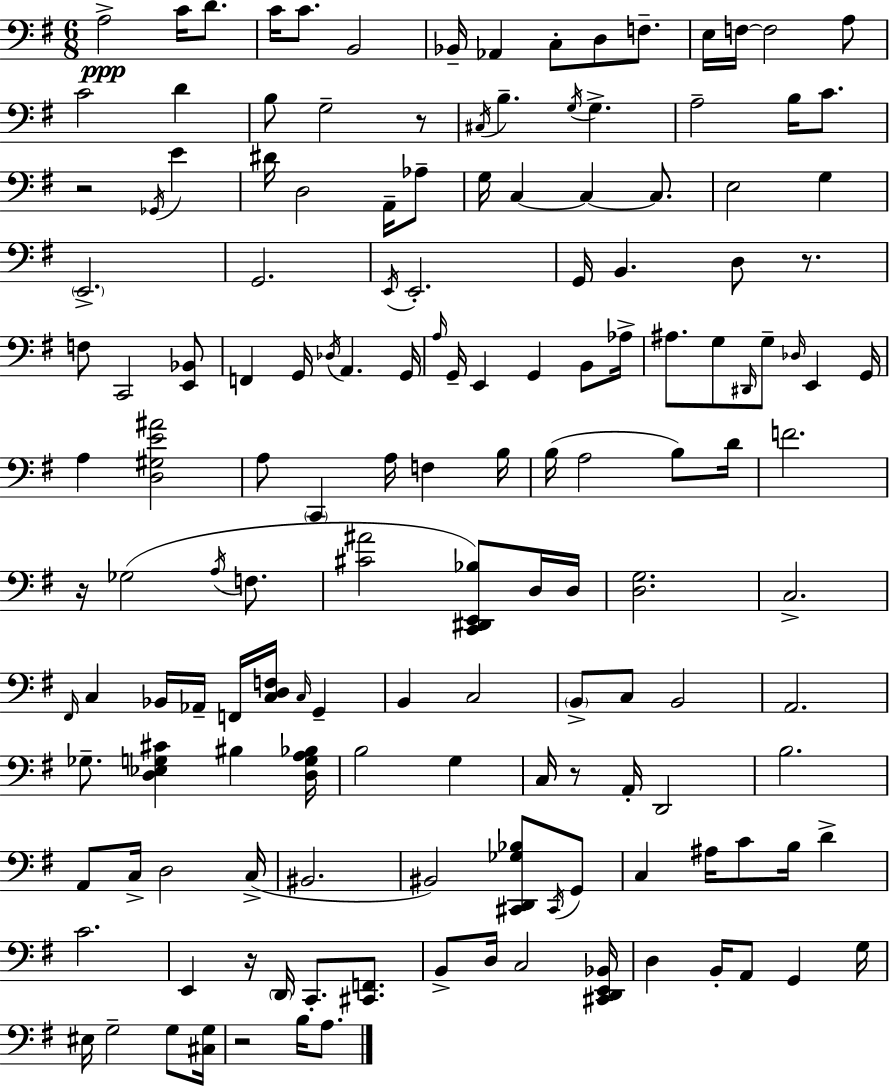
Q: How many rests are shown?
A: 7